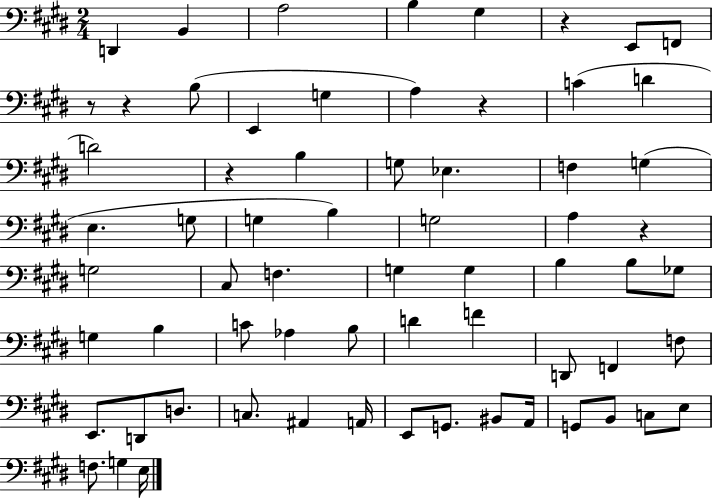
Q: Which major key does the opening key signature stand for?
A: E major